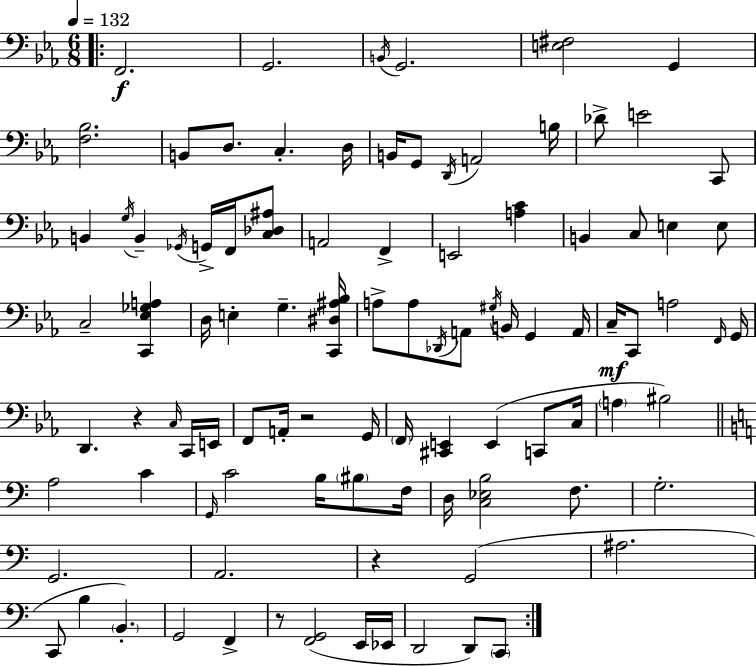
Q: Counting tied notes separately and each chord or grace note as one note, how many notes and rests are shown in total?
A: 97